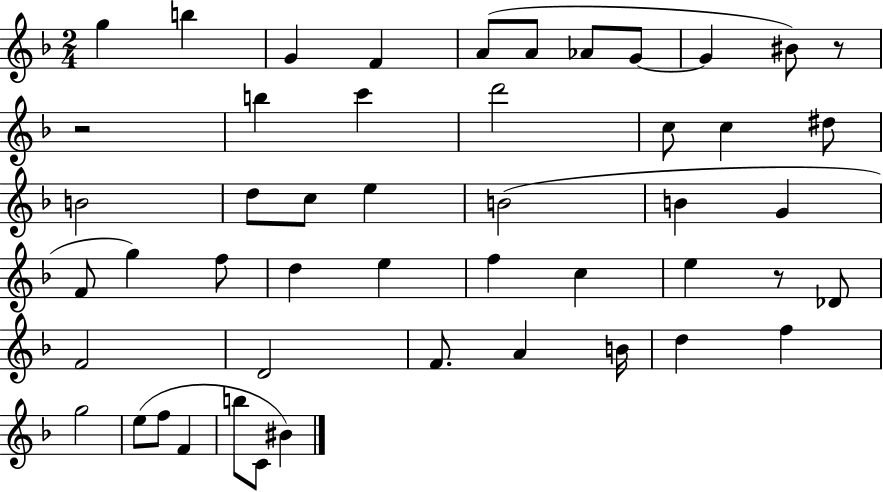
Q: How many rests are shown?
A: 3